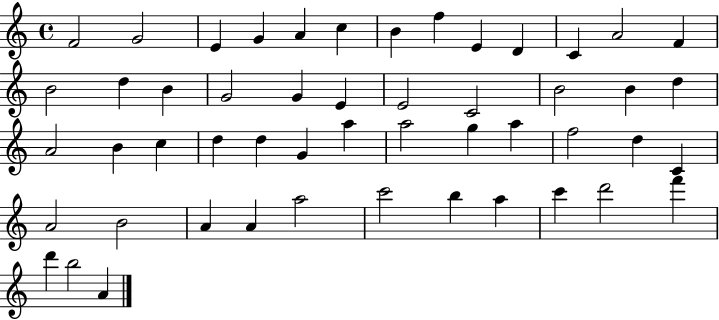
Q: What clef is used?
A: treble